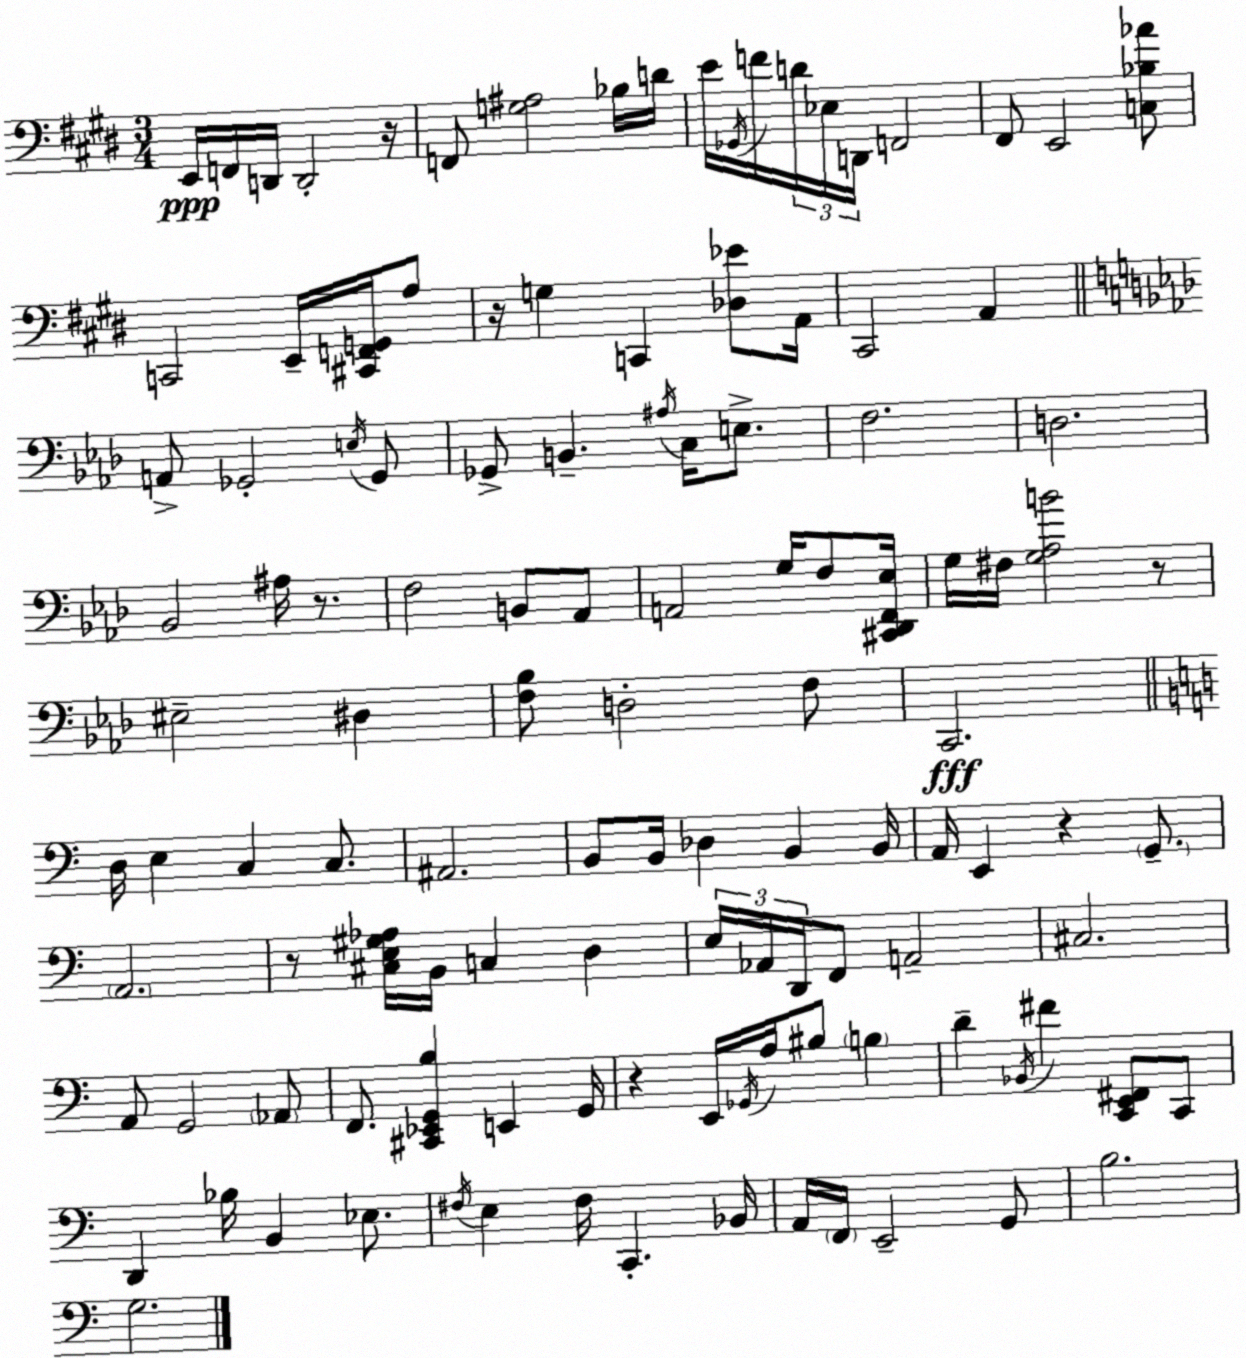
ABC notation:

X:1
T:
M:3/4
L:1/8
K:E clef=bass
!ppp!E,,/2 =F,,/2 =D,,/2 .=D,,4 z/2 | =F,, [=G,^A,]4 _B,/2 =D/2 | E/2 {/_G,,/2} =F/2 (3=D/2 _E,/2 =D,,/2 =F,,4 | F,, E,,4 [=C,_B,_A] |
=C,,4 !tenuto!E,,/2 [^C,,=F,,=G,,]/2 A, | z/2 =G,2 =C,,2 [_D,_E] A,,/2 | C,,4 A,,2 ||
K:Ab clef=bass
!accent!=A,, ._G,,4 {/=E,/2} _G,, | !accent!_G,, !tenuto!=B,,3 {/^A,/2} C,/2 !accent!=E,3/2 | F,6 | =D,6 |
B,,4 ^A,/2 z3/2 | F,4 =B,, A,, | =A,,4 G,/2 F, [^C,,D,,F,,E,]/2 | G,/2 ^F,/2 [G,A,=B]4 z |
!tenuto!^E,4 ^D,2 | [F,B,] .=D,4 F, | !fff!C,,6 ||
K:C clef=bass
D,/2 E,2 C,2 C,3/2 | ^A,,6 | B,, B,,/2 _D,2 B,,2 B,,/2 | A,,/2 E,,2 z2 !tenuto!G,,3/2 |
A,,6 | z [^C,E,^G,_A,]/2 B,,/2 =C,2 D,2 | (3E,/2 _A,,/2 D,,/2 F,, !tenuto!=A,,4 | ^C,6 |
A,, G,,4 _A,, | F,,3/2 [^C,,_E,,G,,B,]2 =E,,2 G,,/2 | z2 E,,/2 {/_G,,/2} A,/2 ^B, =B,2 | !tenuto!D2 {/_B,,/2} ^F2 [C,,E,,^F,,] C,, |
D,,2 _B,/2 =B,,2 _E,3/2 | {/^F,/2} E,2 ^F,/2 .C,,3 _B,,/2 | A,,/2 F,,/2 !tenuto!E,,4 G,, | B,6 |
G,6 |]